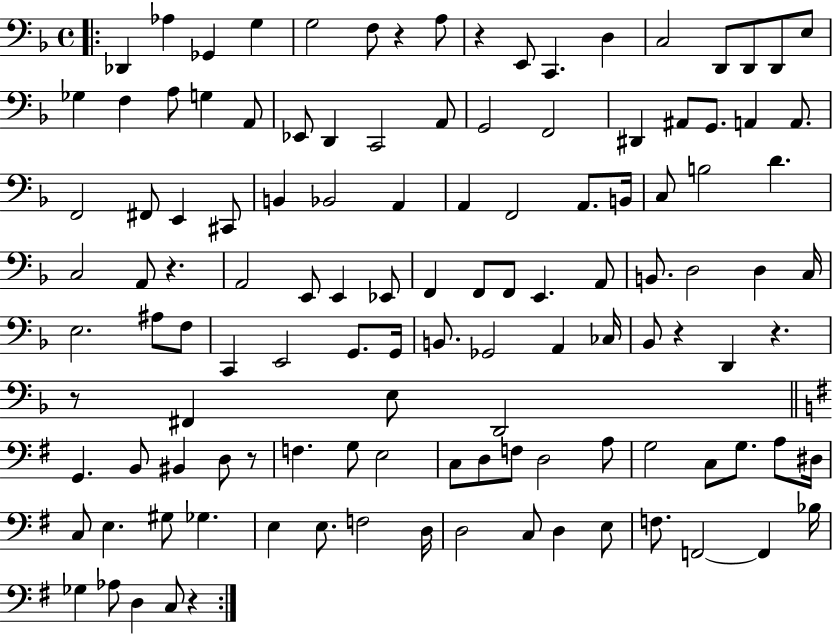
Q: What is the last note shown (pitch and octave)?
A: C3